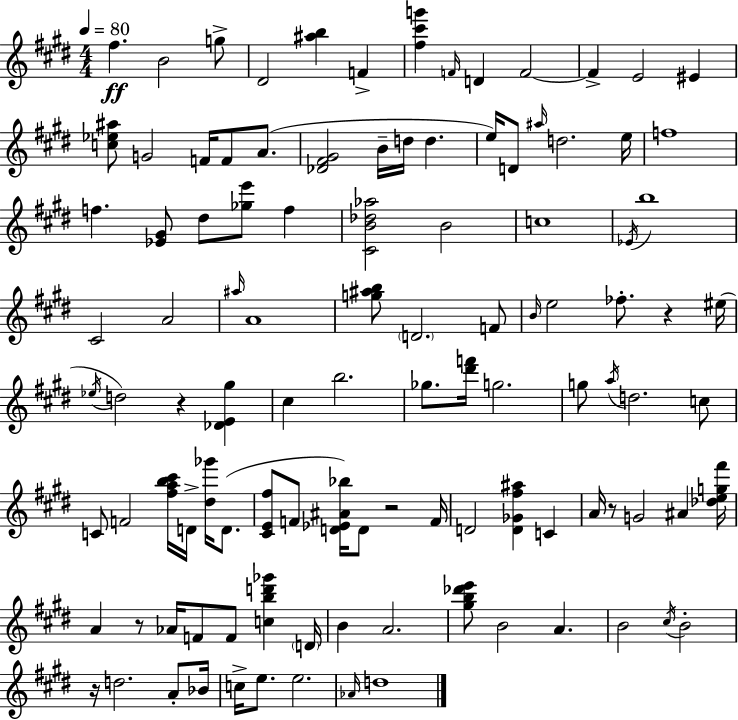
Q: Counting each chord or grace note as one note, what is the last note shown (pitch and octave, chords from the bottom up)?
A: D5